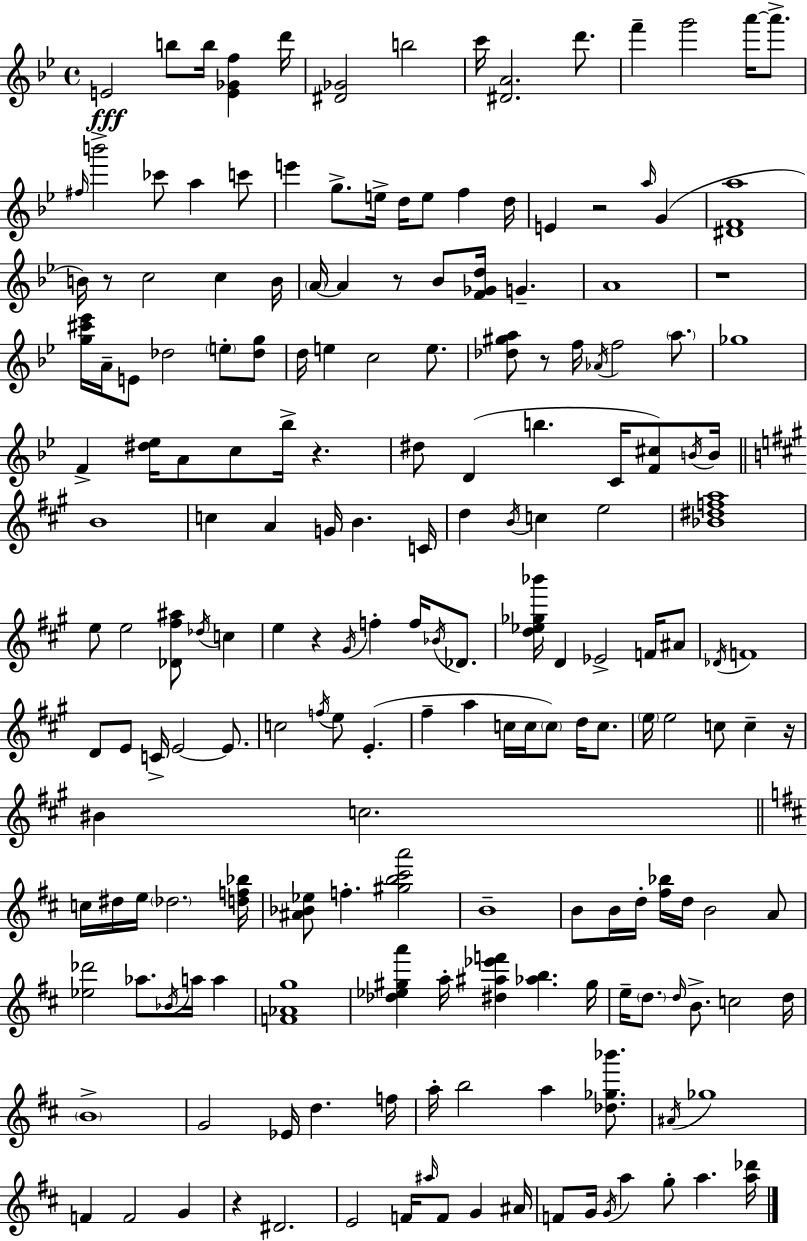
{
  \clef treble
  \time 4/4
  \defaultTimeSignature
  \key g \minor
  e'2\fff b''8 b''16 <e' ges' f''>4 d'''16 | <dis' ges'>2 b''2 | c'''16 <dis' a'>2. d'''8. | f'''4-- g'''2 a'''16~ a'''8.-> | \break \grace { fis''16 } b'''2-> ces'''8 a''4 c'''8 | e'''4 g''8.-> e''16-> d''16 e''8 f''4 d''16 | e'4 r2 \grace { a''16 }( g'4 | <dis' f' a''>1 | \break b'16) r8 c''2 c''4 b'16 | \parenthesize a'16~ a'4 r8 bes'8 <f' ges' d''>16 g'4.-- | a'1 | r1 | \break <g'' cis''' ees'''>16 a'16-- e'8 des''2 \parenthesize e''8-. <des'' g''>8 | d''16 e''4 c''2 e''8. | <des'' gis'' a''>8 r8 f''16 \acciaccatura { aes'16 } f''2 \parenthesize a''8. | ges''1 | \break f'4-> <dis'' ees''>16 a'8 c''8 bes''16-> r4. | dis''8 d'4( b''4. c'16 <f' cis''>8) \acciaccatura { b'16 } b'16 | \bar "||" \break \key a \major b'1 | c''4 a'4 g'16 b'4. c'16 | d''4 \acciaccatura { b'16 } c''4 e''2 | <bes' dis'' f'' a''>1 | \break e''8 e''2 <des' fis'' ais''>8 \acciaccatura { des''16 } c''4 | e''4 r4 \acciaccatura { gis'16 } f''4-. f''16 \acciaccatura { bes'16 } des'8. | <d'' ees'' ges'' bes'''>16 d'4 ees'2-> f'16 ais'8 | \acciaccatura { des'16 } f'1 | \break d'8 e'8 c'16-> e'2~ e'8. | c''2 \acciaccatura { f''16 } e''8 e'4.-.( | fis''4-- a''4 c''16 c''16 \parenthesize c''8) d''16 c''8. | \parenthesize e''16 e''2 c''8 c''4-- r16 | \break bis'4 c''2. | \bar "||" \break \key d \major c''16 dis''16 e''16 \parenthesize des''2. <d'' f'' bes''>16 | <ais' bes' ees''>8 f''4.-. <gis'' b'' cis''' a'''>2 | b'1-- | b'8 b'16 d''16-. <fis'' bes''>16 d''16 b'2 a'8 | \break <ees'' des'''>2 aes''8. \acciaccatura { bes'16 } a''16 a''4 | <f' aes' g''>1 | <des'' ees'' gis'' a'''>4 a''16-. <dis'' ais'' ees''' f'''>4 <aes'' b''>4. gis''16 | e''16-- \parenthesize d''8. \grace { d''16 } b'8.-> c''2 d''16 | \break \parenthesize b'1-> | g'2 ees'16 d''4. f''16 | a''16-. b''2 a''4 <des'' ges'' bes'''>8. | \acciaccatura { ais'16 } ges''1 | \break f'4 f'2 g'4 | r4 dis'2. | e'2 f'16 \grace { ais''16 } f'8 g'4 ais'16 | f'8 g'16 \acciaccatura { g'16 } a''4 g''8-. a''4. <a'' des'''>16 | \break \bar "|."
}